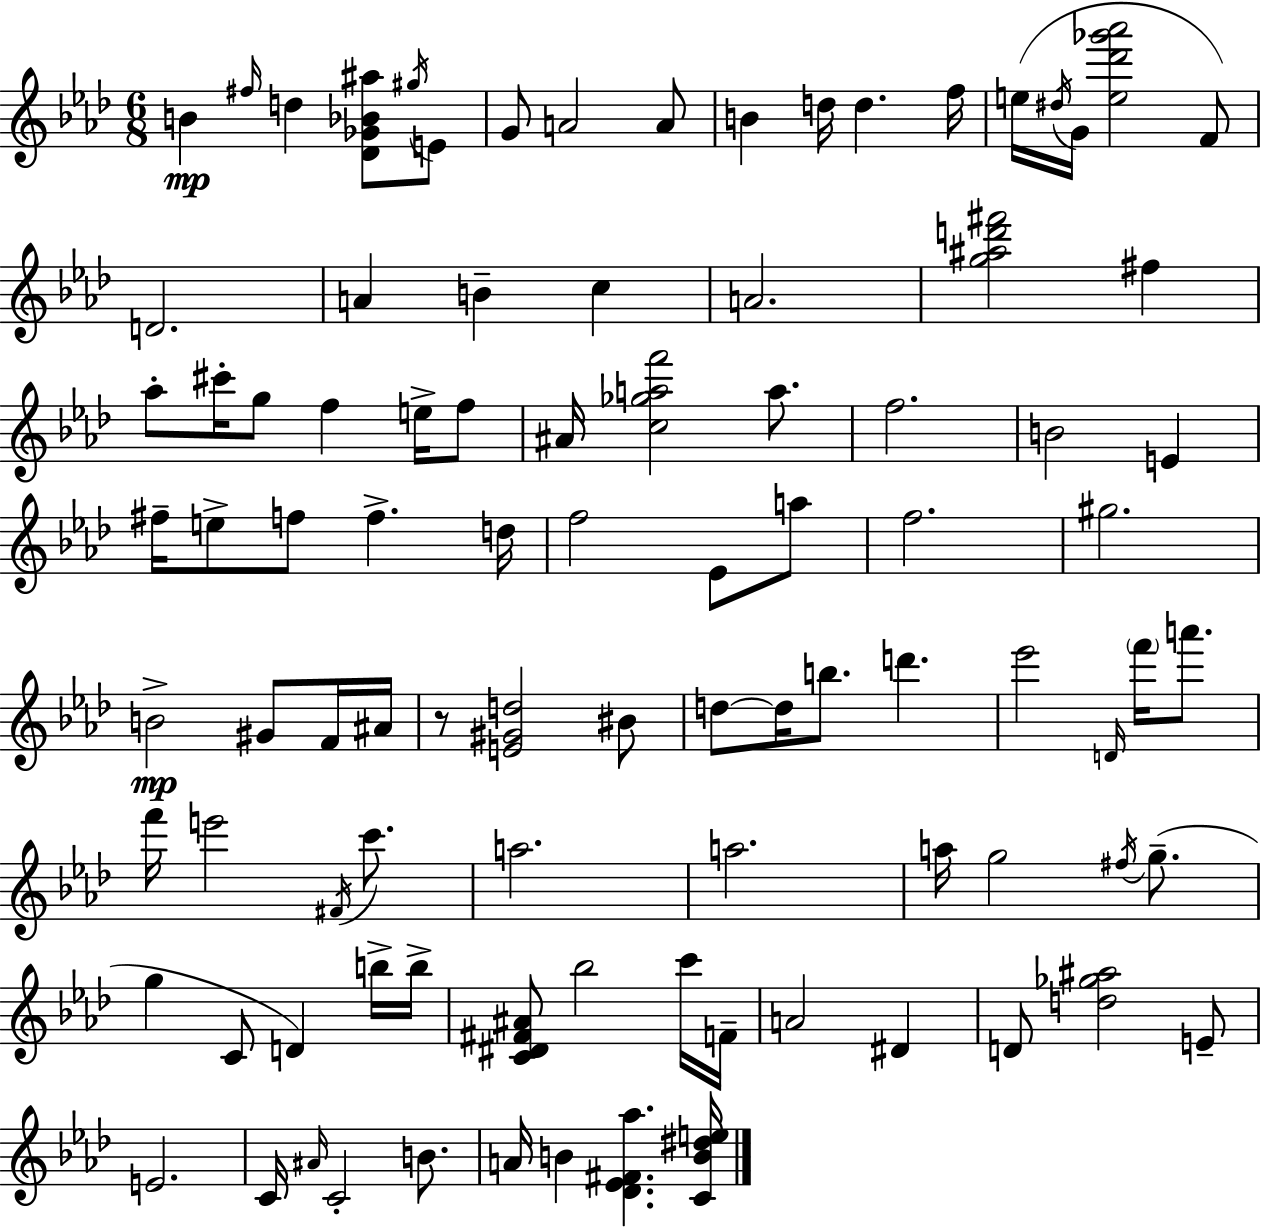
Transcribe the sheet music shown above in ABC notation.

X:1
T:
M:6/8
L:1/8
K:Ab
!mp!=B2 {^f/2} =d2 [_D_G_B^a] {/^g/2} =E | G =A4 =A | =B2 =d/2 =d3 f/2 | (=e/2 {/^d/2} G/2 [=e_d'_g'a']4 F) |
=D6 | =A2 !tenuto!=B2 c2 | =A6 | [g^a=d'^f']4 ^f2 |
.a .^c'/2 g f2 !accent!=e/2 f | ^A/2 [c_g=af']4 =a3/2 | f6 | =B4 =E2 |
!tenuto!^f/2 !accent!=e =f !accent!=f3 =d/2 | f4 E =a | f6 | ^g6 |
!mp!!accent!=B4 ^G F/2 ^A/2 | z [=E^G=d]4 ^B | =d- =d/2 =b3/2 =d'3 | e'4 {=D/2} f'/2 =a'3/2 |
f'/2 =e'4 {/^F/2} c'3/2 | =a6 | =a6 | =a/2 g4 {/^f/2} (!tenuto!g3/2 |
g2 C =D2) !accent!=b/2 !accent!=b/2 | [C^D^F^A] b4 c'/2 !tenuto!=F/2 | =A4 ^D2 | =D [=d_g^a]4 !tenuto!=E |
=E6 | C/2 {^A/2} .C4 =B3/2 | =A/2 =B2 [DE^F_a]3 [C=B^d=e]/2 |]